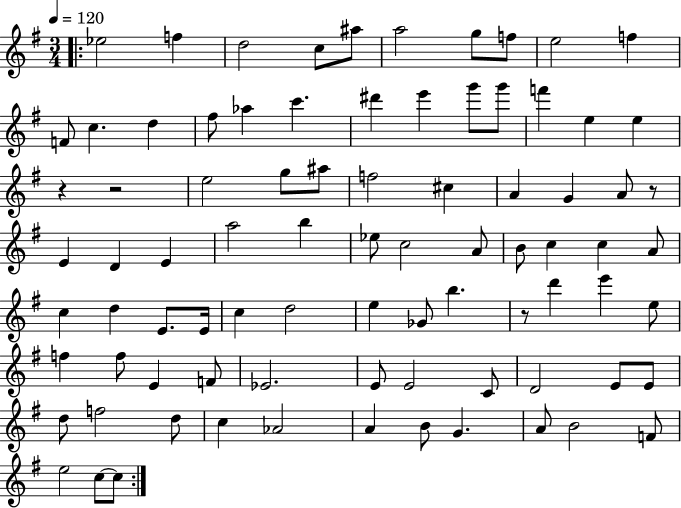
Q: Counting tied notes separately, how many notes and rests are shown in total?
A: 84